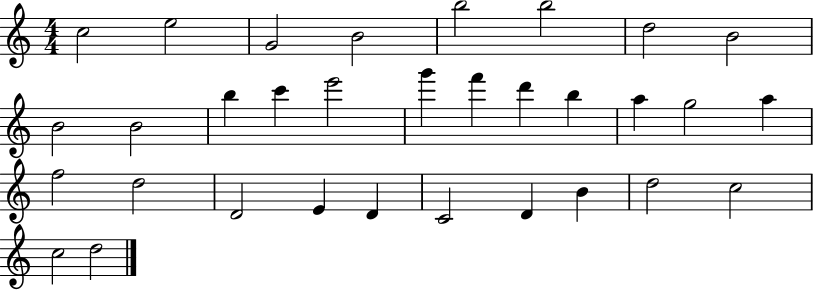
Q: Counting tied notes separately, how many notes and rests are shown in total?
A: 32